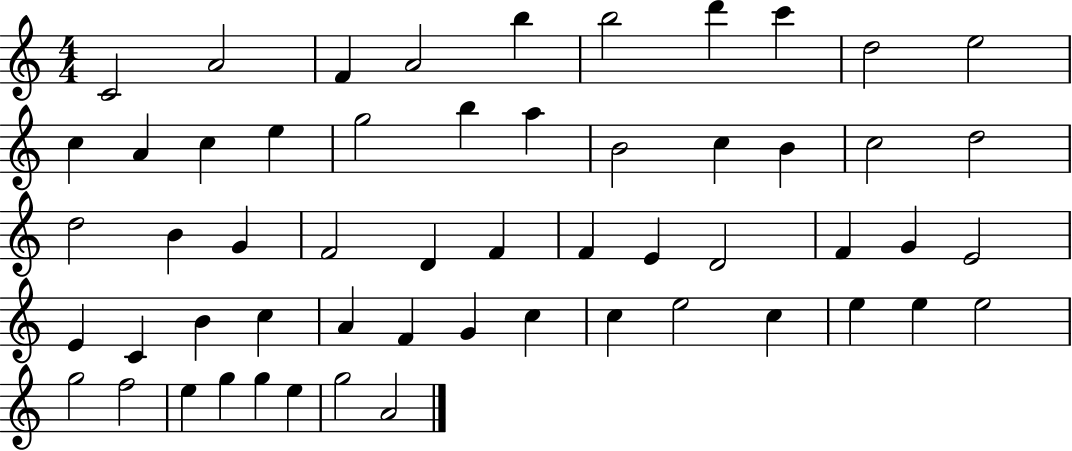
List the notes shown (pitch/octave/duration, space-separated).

C4/h A4/h F4/q A4/h B5/q B5/h D6/q C6/q D5/h E5/h C5/q A4/q C5/q E5/q G5/h B5/q A5/q B4/h C5/q B4/q C5/h D5/h D5/h B4/q G4/q F4/h D4/q F4/q F4/q E4/q D4/h F4/q G4/q E4/h E4/q C4/q B4/q C5/q A4/q F4/q G4/q C5/q C5/q E5/h C5/q E5/q E5/q E5/h G5/h F5/h E5/q G5/q G5/q E5/q G5/h A4/h